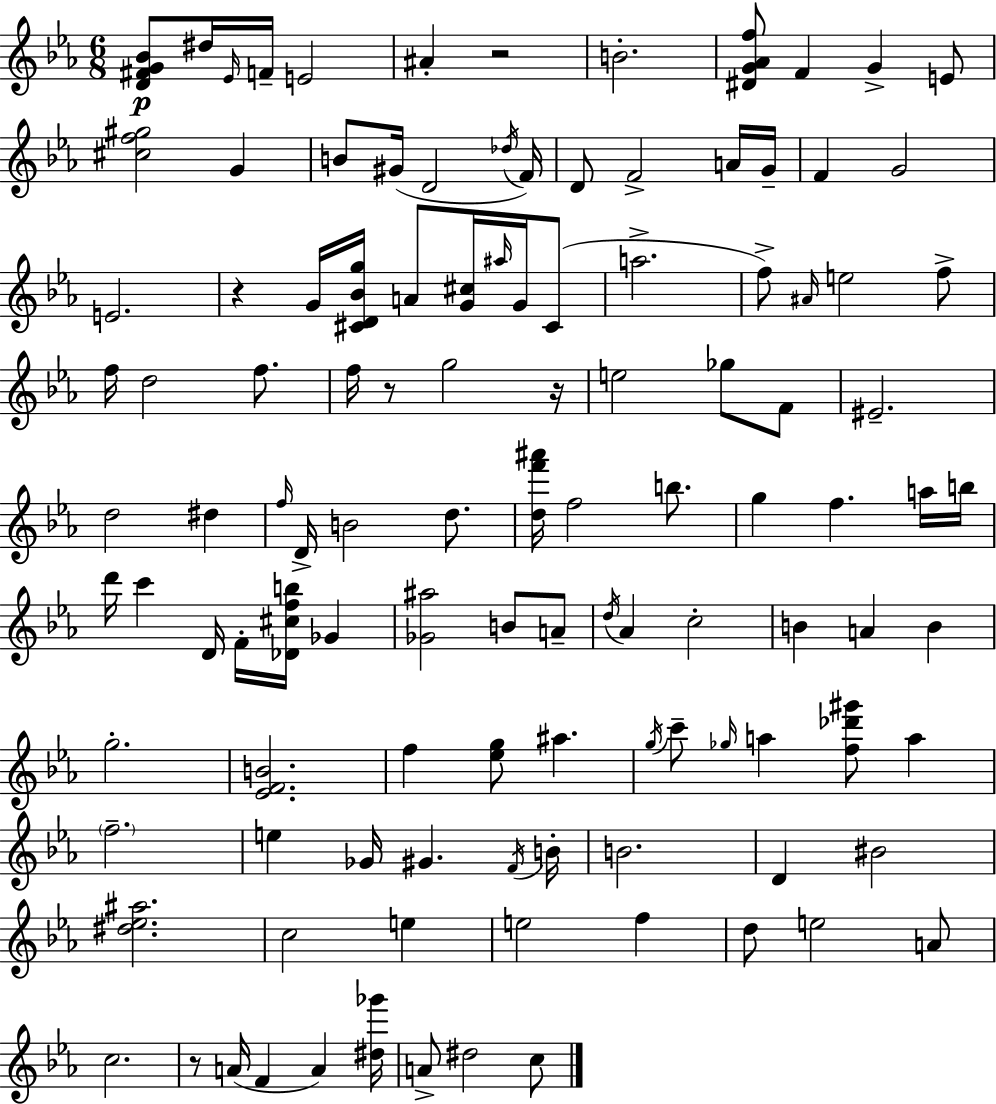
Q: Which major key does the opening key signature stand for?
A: Eb major